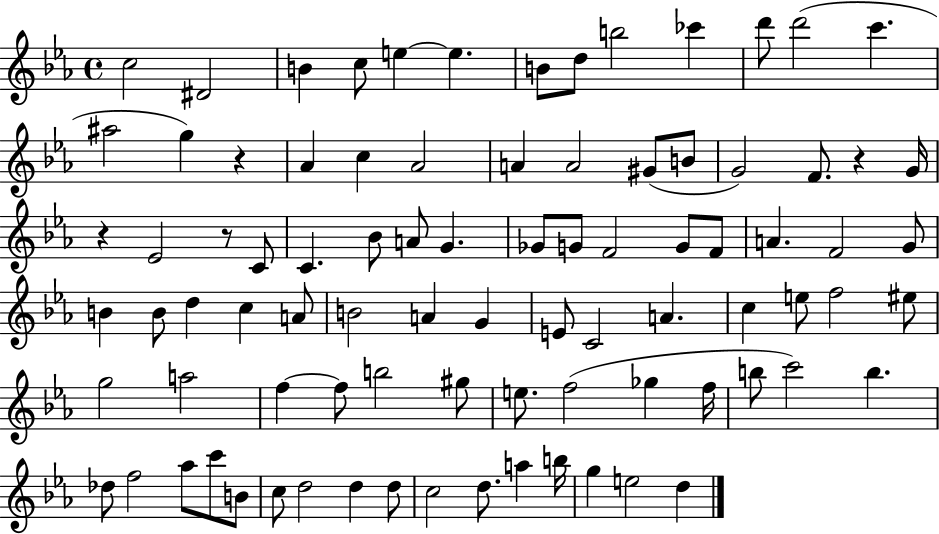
{
  \clef treble
  \time 4/4
  \defaultTimeSignature
  \key ees \major
  c''2 dis'2 | b'4 c''8 e''4~ e''4. | b'8 d''8 b''2 ces'''4 | d'''8 d'''2( c'''4. | \break ais''2 g''4) r4 | aes'4 c''4 aes'2 | a'4 a'2 gis'8( b'8 | g'2) f'8. r4 g'16 | \break r4 ees'2 r8 c'8 | c'4. bes'8 a'8 g'4. | ges'8 g'8 f'2 g'8 f'8 | a'4. f'2 g'8 | \break b'4 b'8 d''4 c''4 a'8 | b'2 a'4 g'4 | e'8 c'2 a'4. | c''4 e''8 f''2 eis''8 | \break g''2 a''2 | f''4~ f''8 b''2 gis''8 | e''8. f''2( ges''4 f''16 | b''8 c'''2) b''4. | \break des''8 f''2 aes''8 c'''8 b'8 | c''8 d''2 d''4 d''8 | c''2 d''8. a''4 b''16 | g''4 e''2 d''4 | \break \bar "|."
}